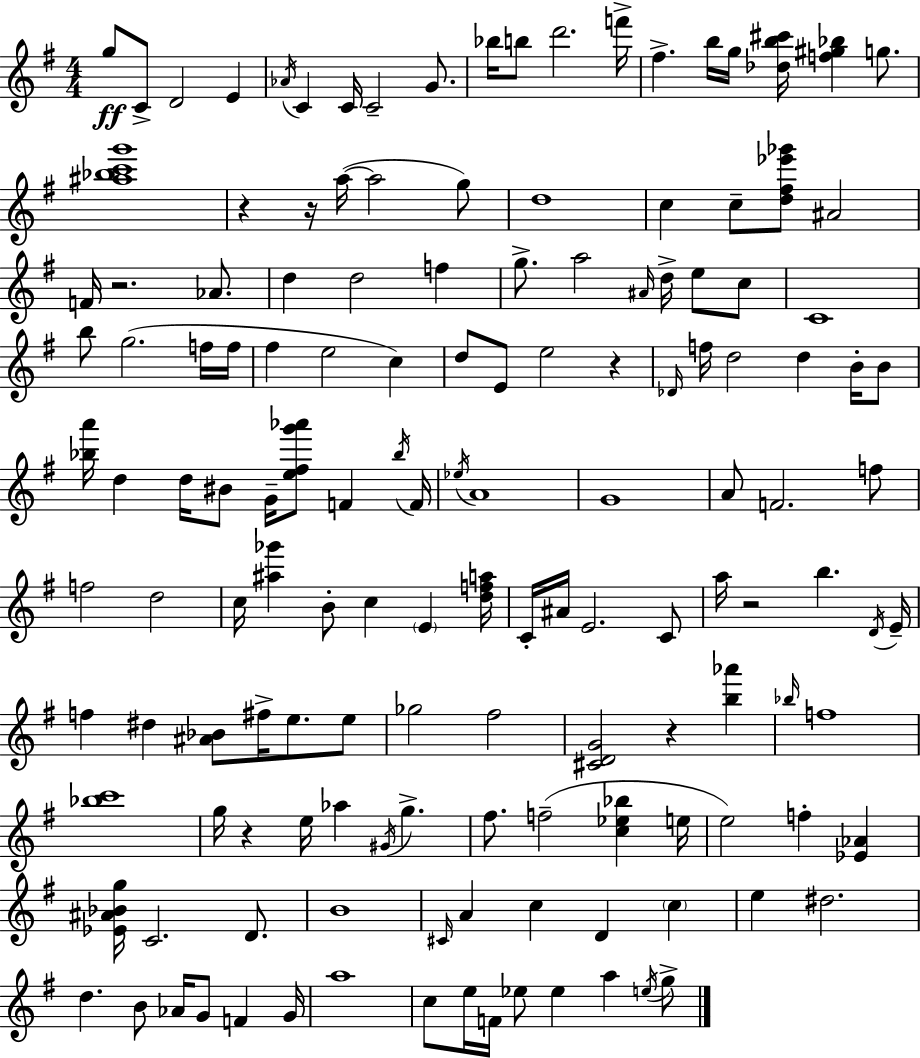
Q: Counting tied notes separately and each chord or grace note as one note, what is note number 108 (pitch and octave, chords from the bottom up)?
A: [C5,Eb5,Bb5]